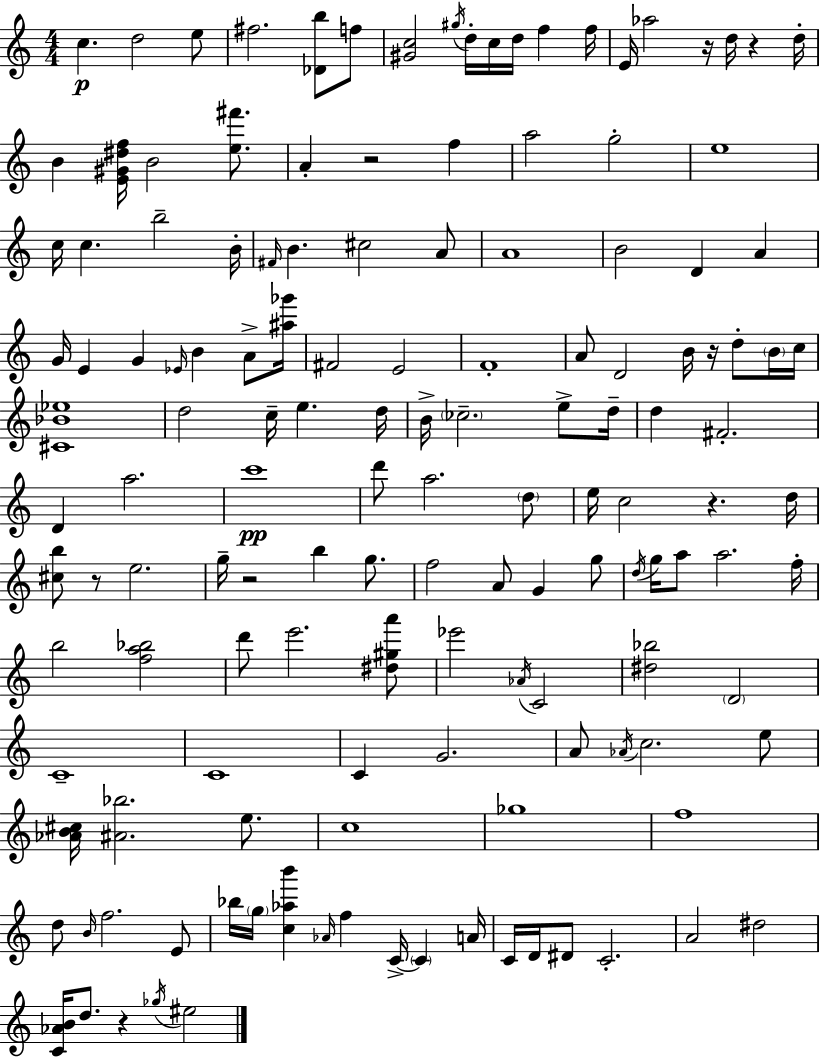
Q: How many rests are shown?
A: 8